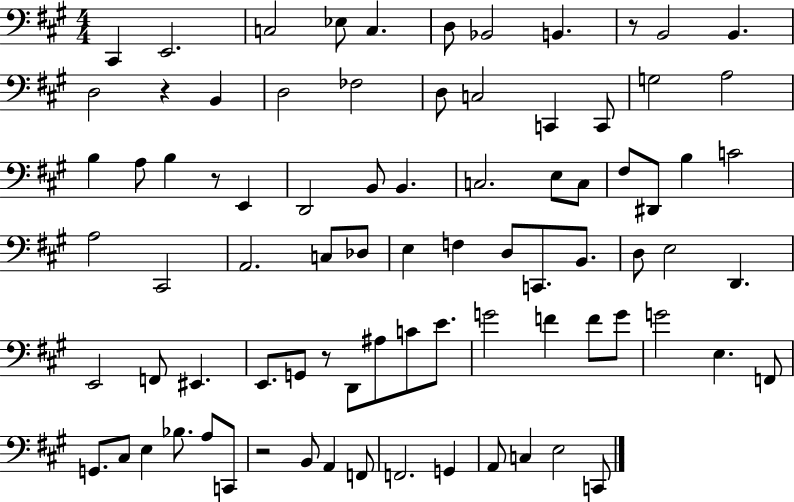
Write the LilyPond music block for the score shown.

{
  \clef bass
  \numericTimeSignature
  \time 4/4
  \key a \major
  cis,4 e,2. | c2 ees8 c4. | d8 bes,2 b,4. | r8 b,2 b,4. | \break d2 r4 b,4 | d2 fes2 | d8 c2 c,4 c,8 | g2 a2 | \break b4 a8 b4 r8 e,4 | d,2 b,8 b,4. | c2. e8 c8 | fis8 dis,8 b4 c'2 | \break a2 cis,2 | a,2. c8 des8 | e4 f4 d8 c,8. b,8. | d8 e2 d,4. | \break e,2 f,8 eis,4. | e,8. g,8 r8 d,8 ais8 c'8 e'8. | g'2 f'4 f'8 g'8 | g'2 e4. f,8 | \break g,8. cis8 e4 bes8. a8 c,8 | r2 b,8 a,4 f,8 | f,2. g,4 | a,8 c4 e2 c,8 | \break \bar "|."
}